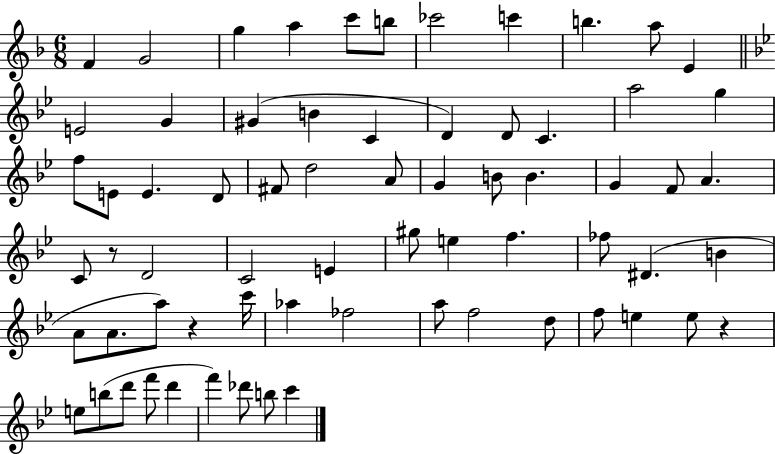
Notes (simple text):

F4/q G4/h G5/q A5/q C6/e B5/e Cb6/h C6/q B5/q. A5/e E4/q E4/h G4/q G#4/q B4/q C4/q D4/q D4/e C4/q. A5/h G5/q F5/e E4/e E4/q. D4/e F#4/e D5/h A4/e G4/q B4/e B4/q. G4/q F4/e A4/q. C4/e R/e D4/h C4/h E4/q G#5/e E5/q F5/q. Fb5/e D#4/q. B4/q A4/e A4/e. A5/e R/q C6/s Ab5/q Fb5/h A5/e F5/h D5/e F5/e E5/q E5/e R/q E5/e B5/e D6/e F6/e D6/q F6/q Db6/e B5/e C6/q